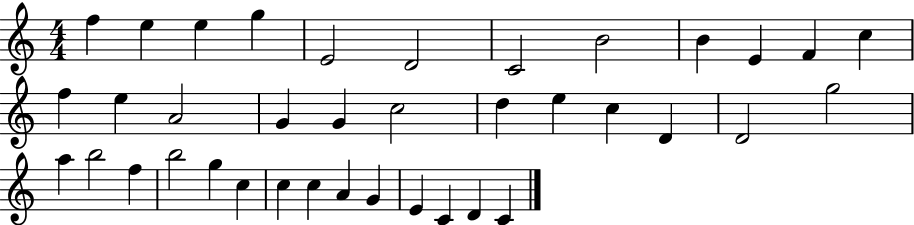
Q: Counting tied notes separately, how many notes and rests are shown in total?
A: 38